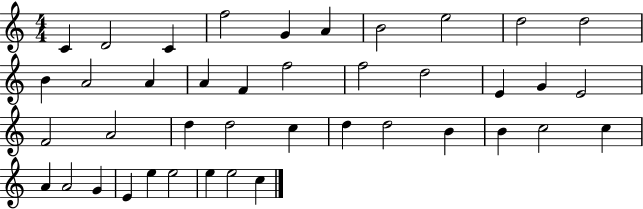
C4/q D4/h C4/q F5/h G4/q A4/q B4/h E5/h D5/h D5/h B4/q A4/h A4/q A4/q F4/q F5/h F5/h D5/h E4/q G4/q E4/h F4/h A4/h D5/q D5/h C5/q D5/q D5/h B4/q B4/q C5/h C5/q A4/q A4/h G4/q E4/q E5/q E5/h E5/q E5/h C5/q